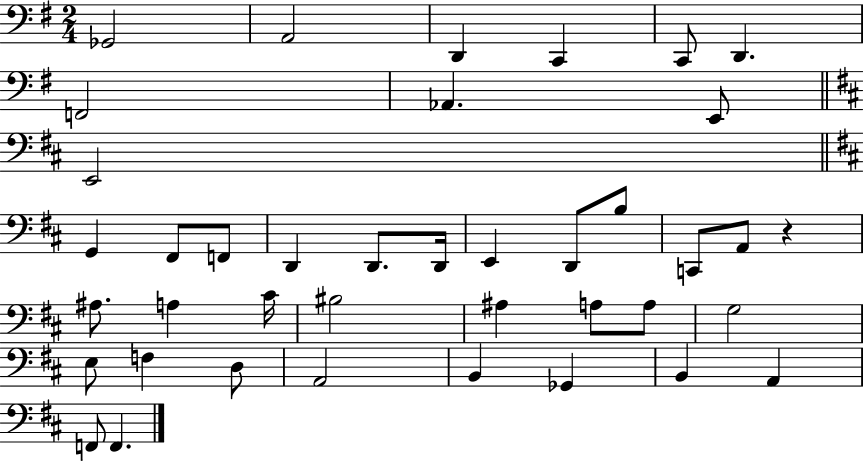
{
  \clef bass
  \numericTimeSignature
  \time 2/4
  \key g \major
  ges,2 | a,2 | d,4 c,4 | c,8 d,4. | \break f,2 | aes,4. e,8 | \bar "||" \break \key d \major e,2 | \bar "||" \break \key b \minor g,4 fis,8 f,8 | d,4 d,8. d,16 | e,4 d,8 b8 | c,8 a,8 r4 | \break ais8. a4 cis'16 | bis2 | ais4 a8 a8 | g2 | \break e8 f4 d8 | a,2 | b,4 ges,4 | b,4 a,4 | \break f,8 f,4. | \bar "|."
}